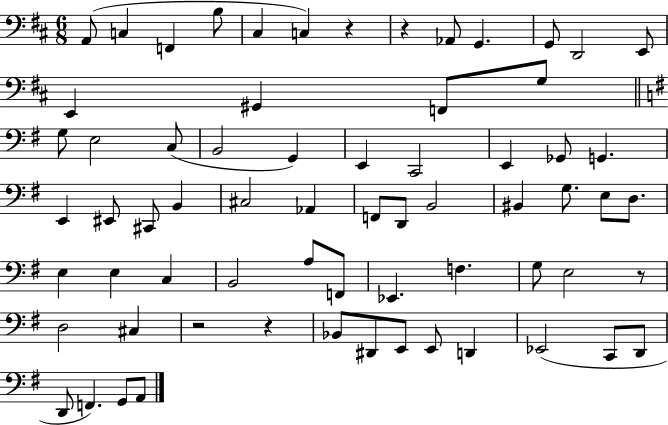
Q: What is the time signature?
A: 6/8